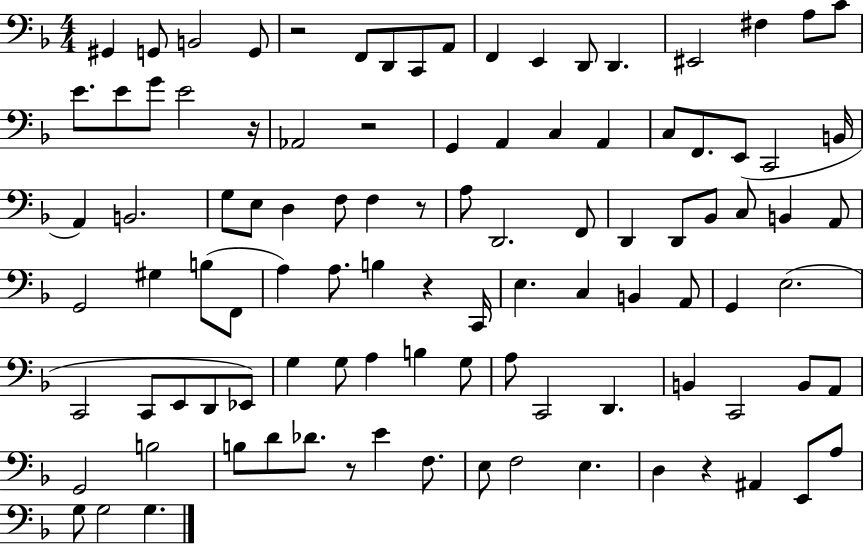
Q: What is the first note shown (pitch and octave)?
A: G#2